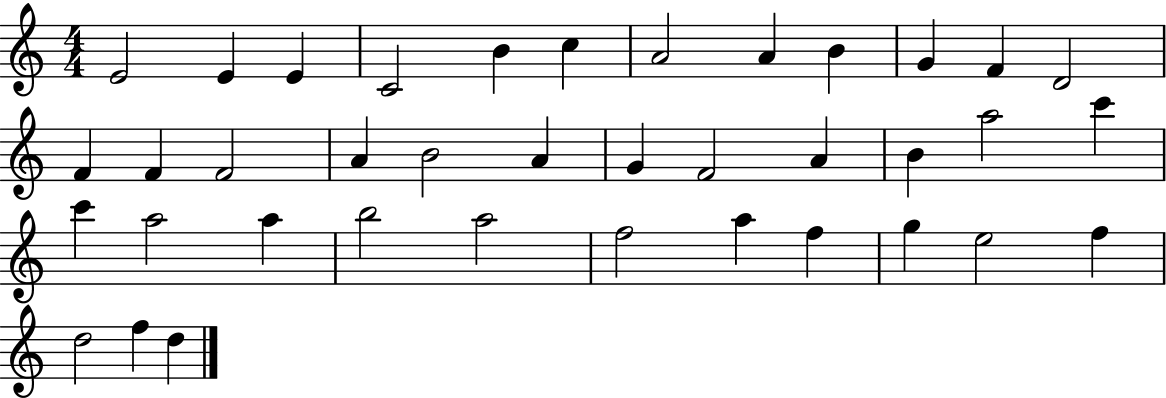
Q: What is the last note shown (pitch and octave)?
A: D5